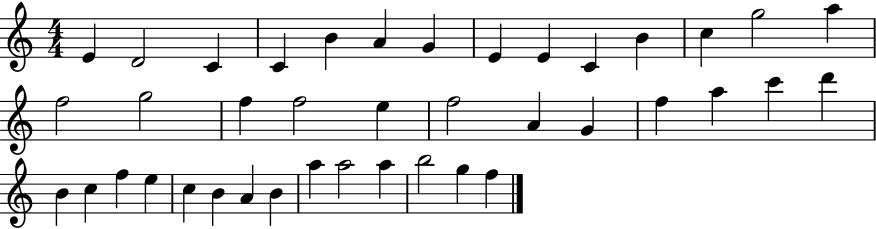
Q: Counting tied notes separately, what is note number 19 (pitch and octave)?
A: E5